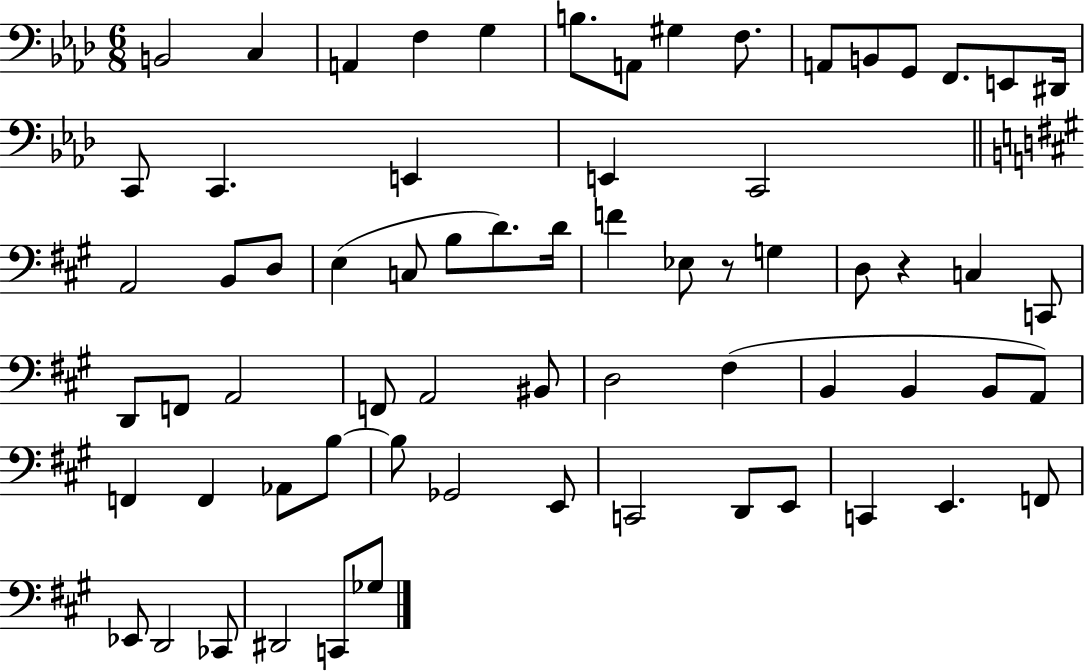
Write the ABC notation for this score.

X:1
T:
M:6/8
L:1/8
K:Ab clef=bass
=B,,4 C,2 | =A,,2 F,2 G,2 | =B,3/2 =A,, ^G,2 F,3/2 | =A,, =B,, G,, F,,3/2 =E,, ^D,,/2 |
C,, C,,3 =E,,2 | =E,,2 C,,4 ||
K:A clef=bass
A,,4 B,, D, | (E,2 =C, B, D3/2) D/2 | =F2 _E, z =G,2 | D, z2 =C,2 =C,, |
D,, =F,, A,,4 | =F,, A,,4 ^B,, | D,4 (F,2 | B,,2 B,,2 B,, A,,) |
=F,,2 =F,,2 _A,, B,- | B, _G,,4 E,, | =C,,4 D,, E,, | =C,,2 E,,3 =F,, |
_E,, D,,4 _C,, | ^D,,4 =C,, _G, |]